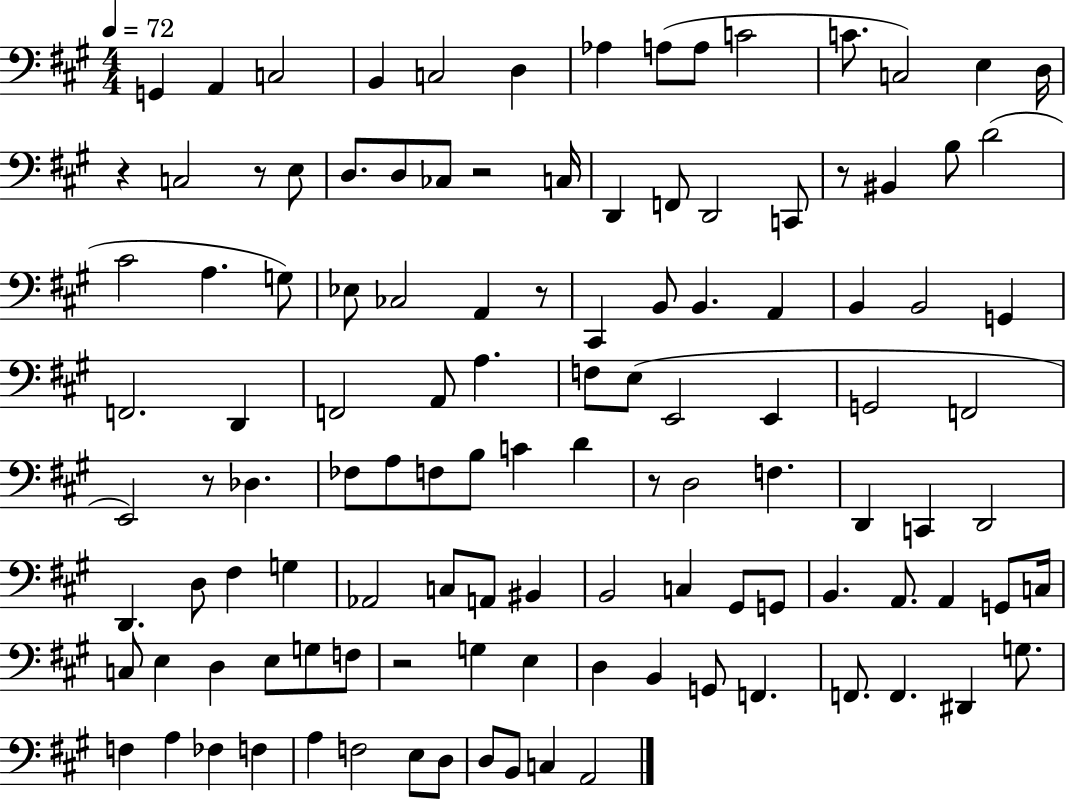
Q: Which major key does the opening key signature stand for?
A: A major